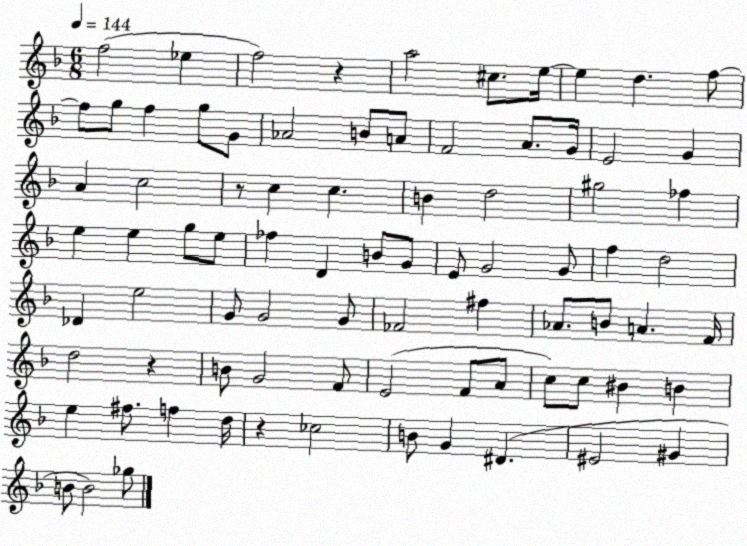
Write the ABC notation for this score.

X:1
T:
M:6/8
L:1/8
Q:1/4=144
K:F
(f4 _e2 | f4) z2 | a4 ^c3/2 e/2- | e2 d3 f- |
f g f2 g G | _A4 =B =A | F4 A3/2 G/2 | E4 G2 |
A2 c4 | z c2 c3 | =B2 d4 | ^g4 _f2 |
e2 e2 g e | _f2 D2 =B G | E G4 G | f2 d4 |
_D2 e4 | G G4 G | _F4 ^f2 | _A3/2 =B =A3 F/2 |
d4 z2 | =B G4 F | (E4 F A | c) c ^B2 =B2 |
e2 ^f3/2 =f2 d/2 | z2 _c4 | =B G2 (^D3 | ^E4 ^G2 |
=B =B4) _g |]